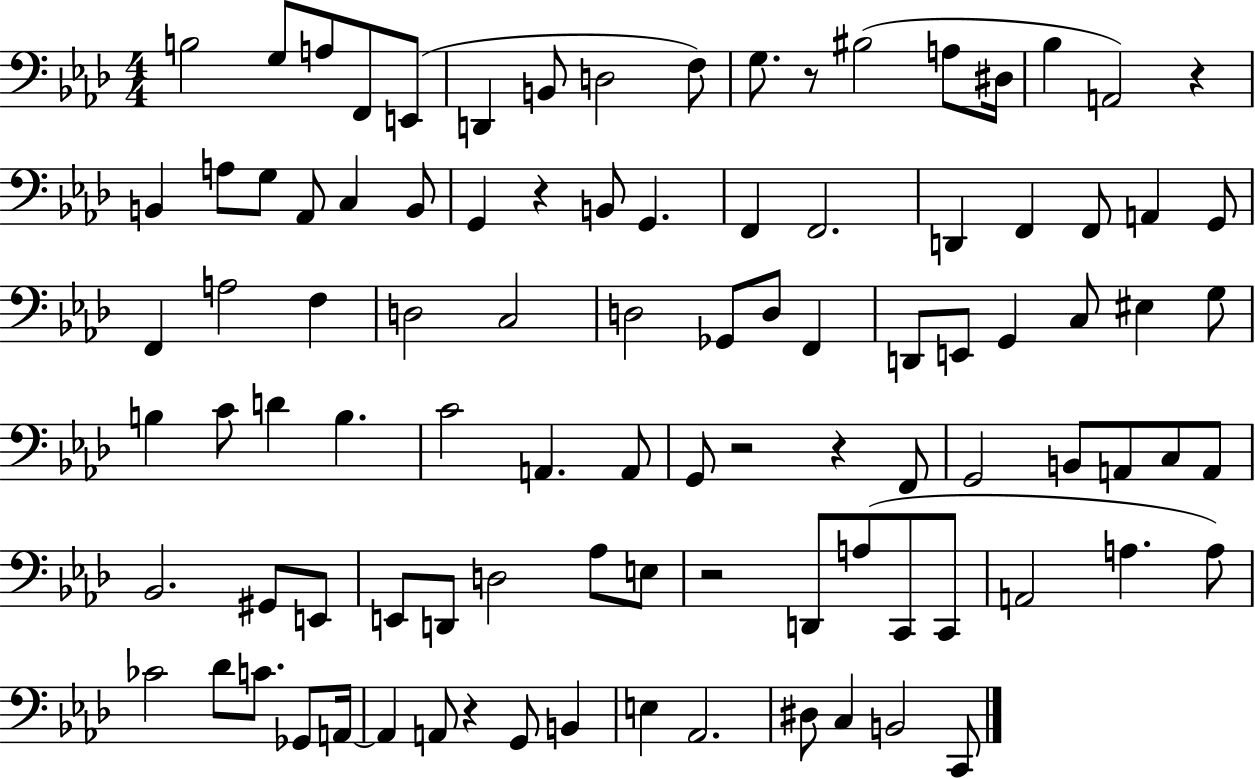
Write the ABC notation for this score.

X:1
T:
M:4/4
L:1/8
K:Ab clef=bass
=B,4 G, =A, F,, (=E,, | =D,,2 =B,, =D,4 F,) | G,3/2 z (^B,4 =A, ^D,/2 | B,2 =A,,4) z2 |
=B,,2 =A, G, _A,, C,2 =B,, | G,,2 z2 =B,, G,,3 | F,,2 F,,6 | =D,,2 F,,2 F,, =A,,2 G,, |
F,,2 =A,4 F,2 | =D,4 C,4 | =D,4 _G,, =D, F,,2 | =D,, =E,, G,,2 C, ^E,2 G, |
=B,2 C =D2 =B,3 | C4 =A,,3 =A,, | G,, z4 z2 F,, | G,,4 =B,, =A,, C, =A,, |
B,,6 ^G,, =E,, | =E,, =D,, =D,4 A, =E, | z4 =D,, (=A, C,, C,, | =A,,4 =A,3 =A,) |
_C4 D =C3/2 _G,, =A,,/2- | =A,,2 =A,, z2 G,, =B,,2 | =E,2 A,,6 | ^D, C,2 =B,,4 C,, |]